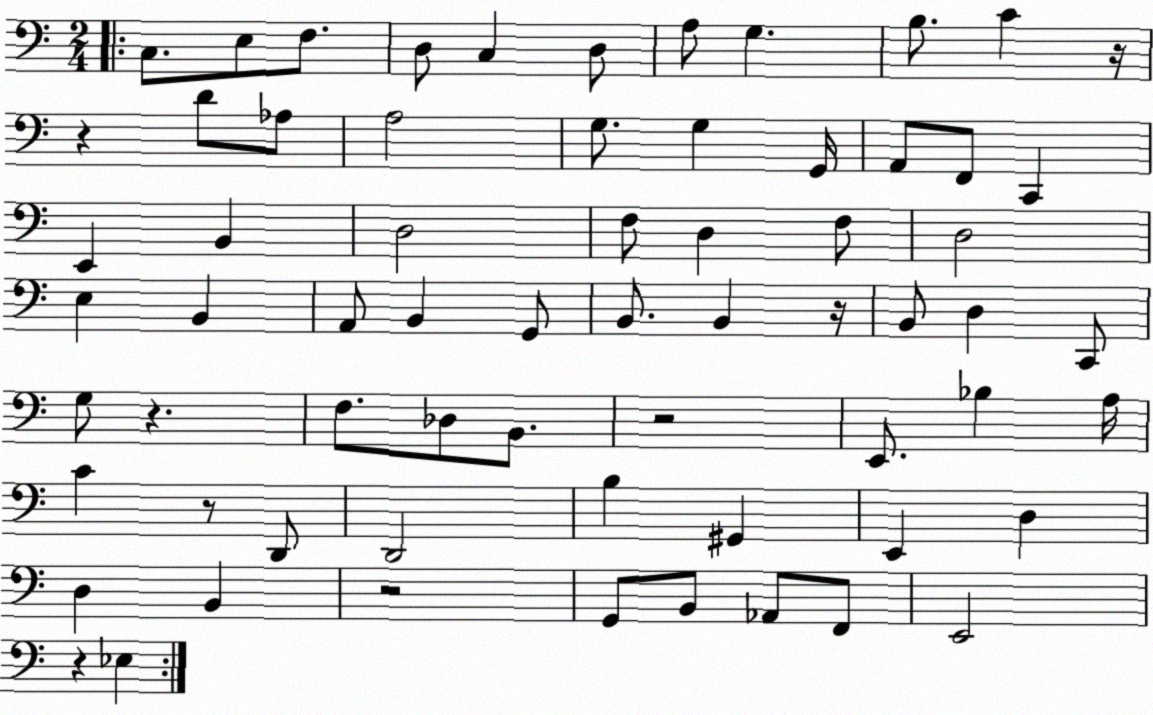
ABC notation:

X:1
T:
M:2/4
L:1/8
K:C clef=bass
|: C,3/2 E, F,3/2 | D, C,2 D, | A, G,3 | B,3/2 C2 z/2 |
z2 D _A, | A,4 | G,3/2 G,2 G,,/2 | A,, F,, C,,2 |
E,,2 B,,2 | D,4 | F, D,2 F, | D,4 |
E,2 B,,2 | A,, B,,2 G,, | B,,3/2 B,,2 z/2 | B,, D,2 C,, |
G, z3 | F,3/2 _D, B,,3/2 | z4 | E,,3/2 _B,2 A,/2 |
C2 z D,, | D,,4 | B,2 ^G,,2 | E,,2 D,2 |
D,2 B,,2 | z4 | G,, B,, _A,, F,, | E,,4 |
z2 _E,2 :|